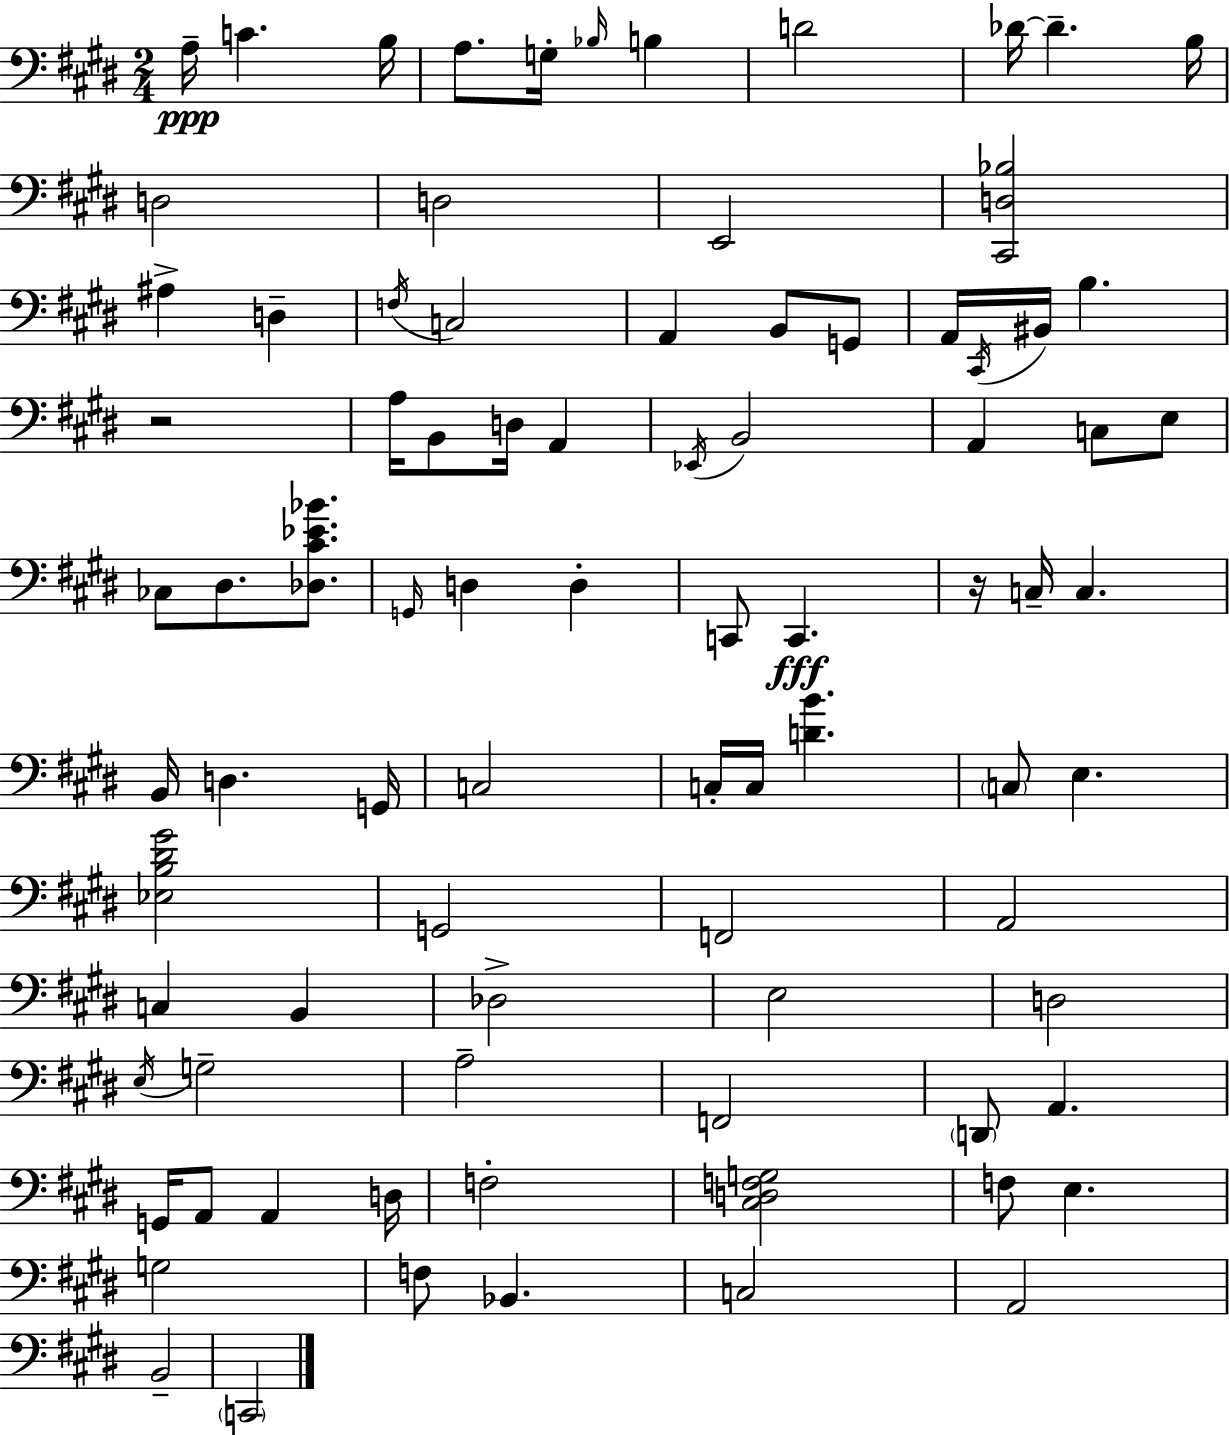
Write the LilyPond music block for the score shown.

{
  \clef bass
  \numericTimeSignature
  \time 2/4
  \key e \major
  a16--\ppp c'4. b16 | a8. g16-. \grace { bes16 } b4 | d'2 | des'16~ des'4.-- b16 | \break d2 | d2 | e,2 | <cis, d bes>2 | \break ais4-> d4-- | \acciaccatura { f16 } c2 | a,4 b,8 g,8 | a,16 \acciaccatura { cis,16 } bis,16 b4. | \break r2 | a16 b,8 d16 a,4 | \acciaccatura { ees,16 } b,2 | a,4 c8 e8 | \break ces8 dis8. <des cis' ees' bes'>8. | \grace { g,16 } d4 d4-. | c,8 c,4.\fff | r16 c16-- c4. | \break b,16 d4. g,16 | c2 | c16-. c16 <d' b'>4. | \parenthesize c8 e4. | \break <ees b dis' gis'>2 | g,2 | f,2 | a,2 | \break c4 b,4 | des2-> | e2 | d2 | \break \acciaccatura { e16 } g2-- | a2-- | f,2 | \parenthesize d,8 a,4. | \break g,16 a,8 a,4 d16 | f2-. | <cis d f g>2 | f8 e4. | \break g2 | f8 bes,4. | c2 | a,2 | \break b,2-- | \parenthesize c,2 | \bar "|."
}